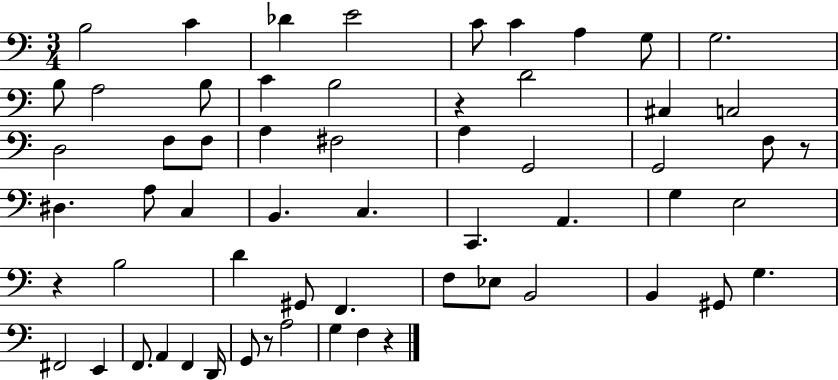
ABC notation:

X:1
T:
M:3/4
L:1/8
K:C clef=bass
B,4 C2 | _D2 E4 | C C2 A,2 G, | G,6 |
B, A,4 B, | C2 B,4 | z2 D4 | ^C,2 =C,4 |
D,4 F, F, | A,2 ^F,4 | A,2 G,,4 | G,,4 F, z |
^D,3 A, C,2 | B,,3 C,3 | C,,3 A,,3 | G,2 E,4 |
z2 B,4 | D2 ^G,, F,,3 | F, _E, B,,4 | B,,2 ^G,, =G,3 |
^F,,4 E,,2 | F,,3/2 A,,2 F,,2 D,,/2 | G,, z A,4 | G,2 F,2 z2 |]